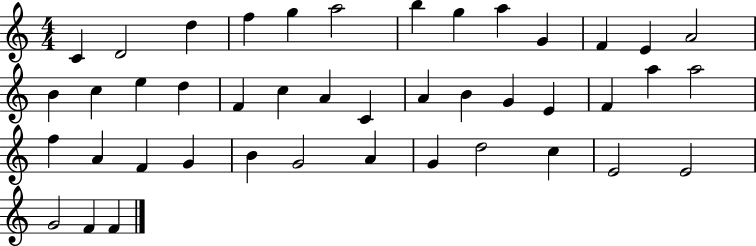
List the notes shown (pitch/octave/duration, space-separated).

C4/q D4/h D5/q F5/q G5/q A5/h B5/q G5/q A5/q G4/q F4/q E4/q A4/h B4/q C5/q E5/q D5/q F4/q C5/q A4/q C4/q A4/q B4/q G4/q E4/q F4/q A5/q A5/h F5/q A4/q F4/q G4/q B4/q G4/h A4/q G4/q D5/h C5/q E4/h E4/h G4/h F4/q F4/q